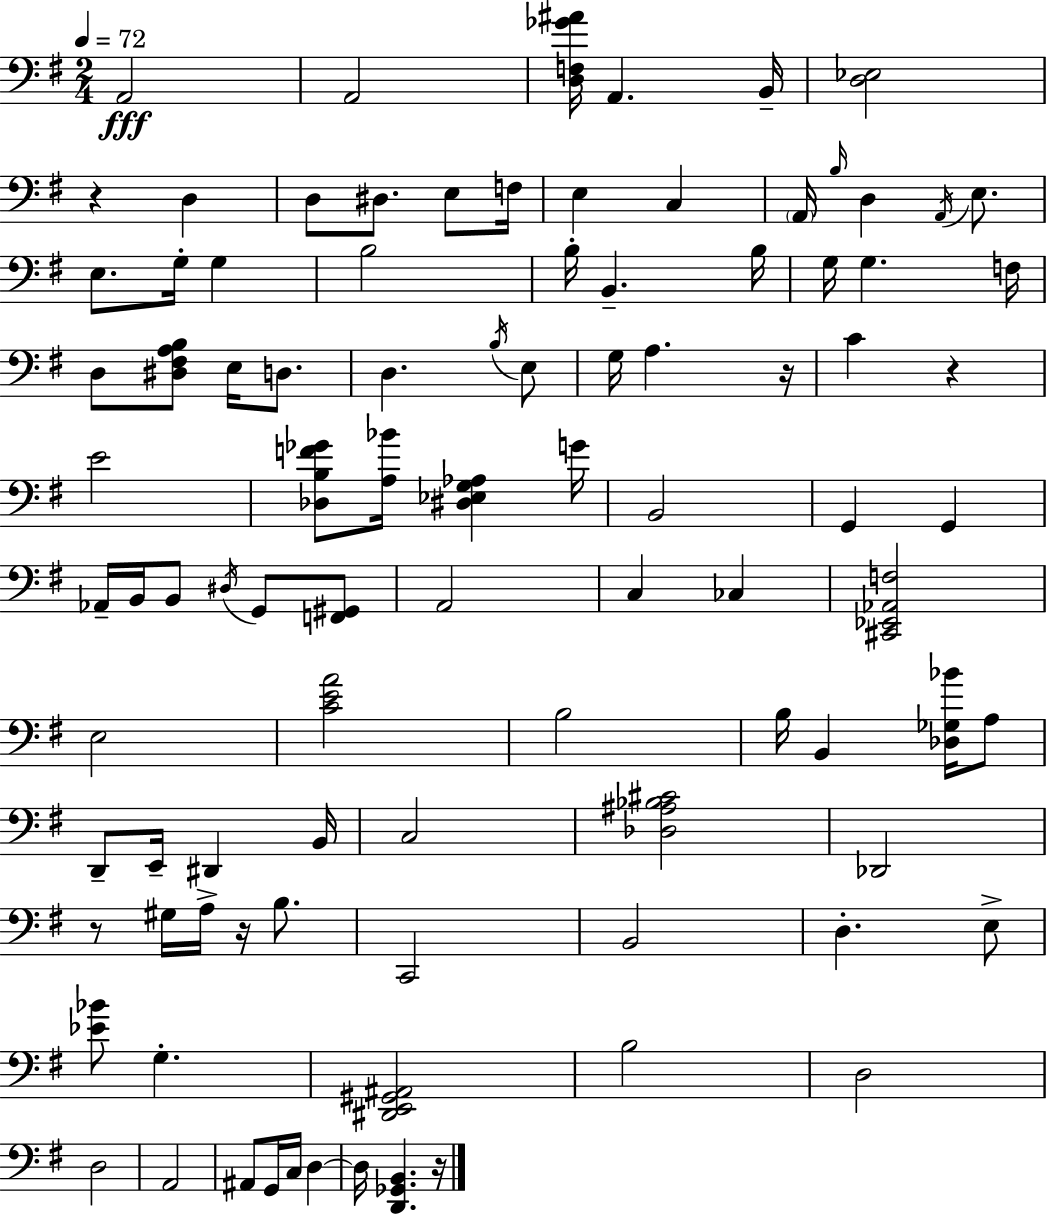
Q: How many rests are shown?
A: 6